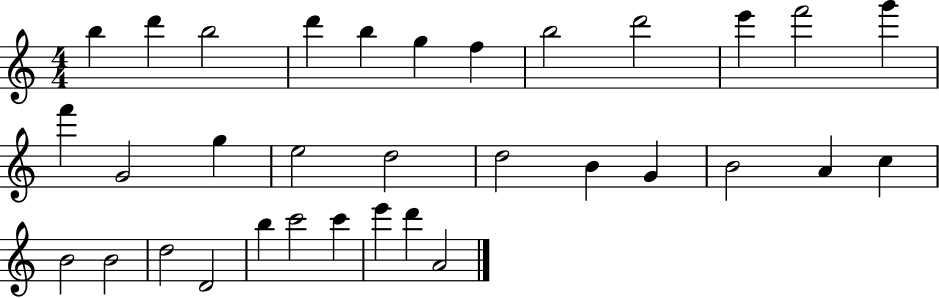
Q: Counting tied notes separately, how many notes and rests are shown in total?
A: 33